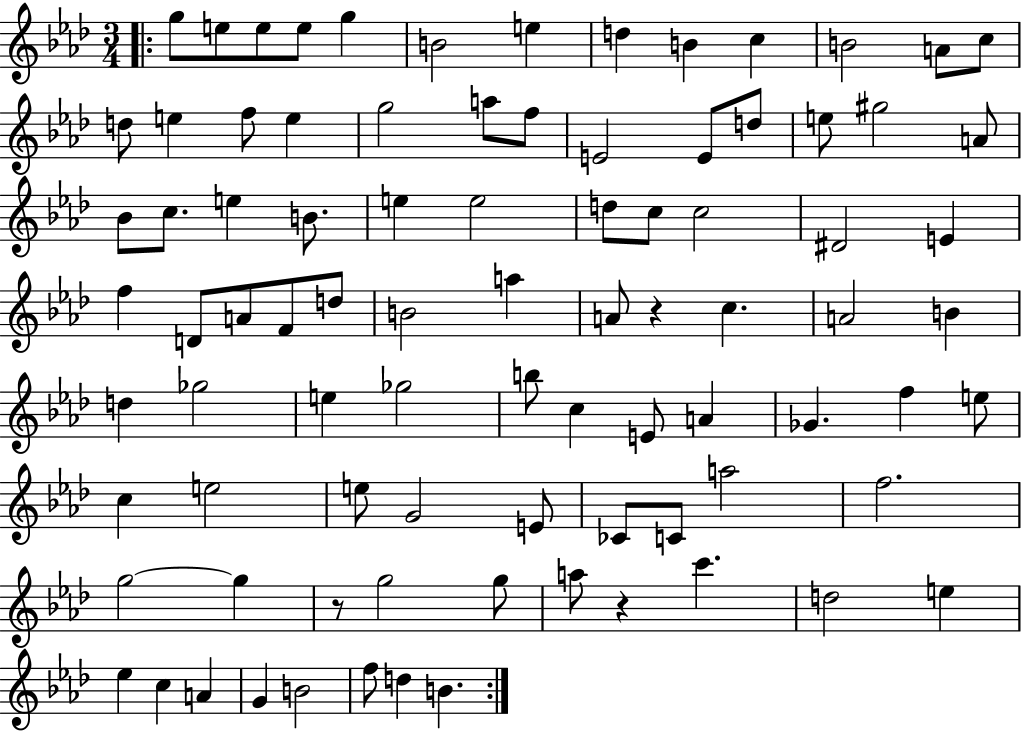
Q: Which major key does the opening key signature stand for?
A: Ab major